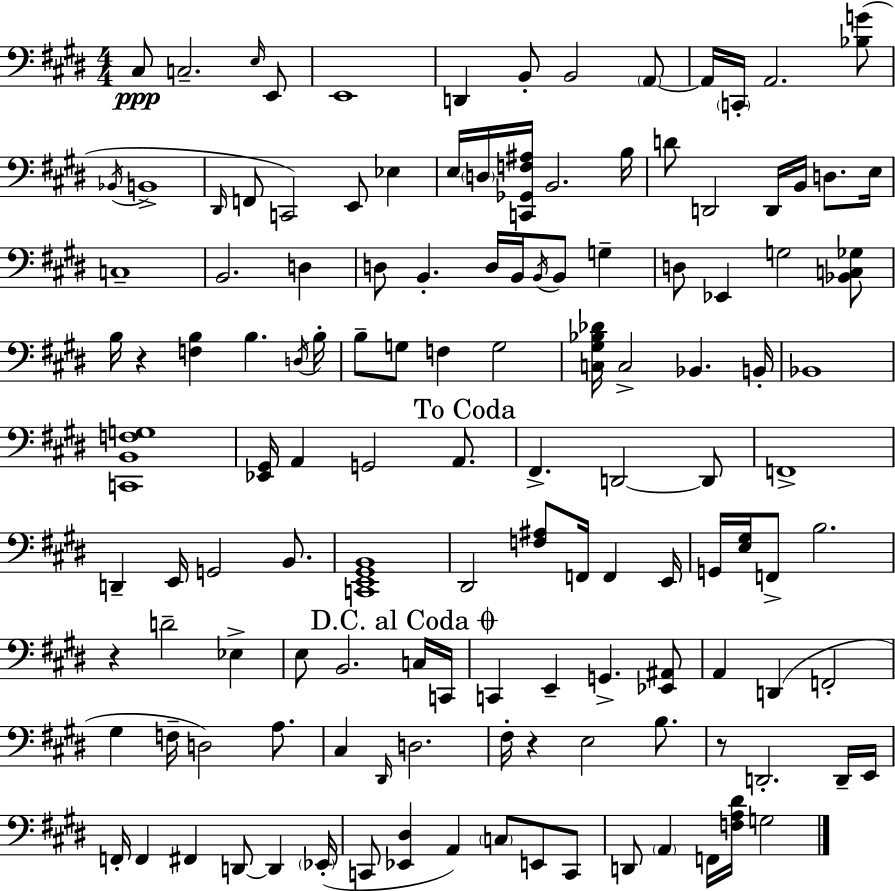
{
  \clef bass
  \numericTimeSignature
  \time 4/4
  \key e \major
  cis8\ppp c2.-- \grace { e16 } e,8 | e,1 | d,4 b,8-. b,2 \parenthesize a,8~ | a,16 \parenthesize c,16-. a,2. <bes g'>8( | \break \acciaccatura { bes,16 } b,1-> | \grace { dis,16 } f,8 c,2) e,8 ees4 | e16 \parenthesize d16 <c, ges, f ais>16 b,2. b16 | d'8 d,2 d,16 b,16 d8. e16 | \break c1-- | b,2. d4 | d8 b,4.-. d16 b,16 \acciaccatura { b,16 } b,8 g4-- | d8 ees,4 g2 <bes, c ges>8 | \break b16 r4 <f b>4 b4. \acciaccatura { d16 } b16-. | b8-- g8 f4 g2 | <c gis bes des'>16 c2-> bes,4. b,16-. | bes,1 | \break <c, b, f g>1 | <ees, gis,>16 a,4 g,2 a,8. | \once \override Score.RehearsalMark.break-visibility = #begin-of-line-invisible \once \override Score.RehearsalMark.self-alignment-X = #RIGHT \mark "To Coda" fis,4.-> d,2~ d,8 | f,1-> | \break d,4-- e,16 g,2 b,8. | <c, e, gis, b,>1 | dis,2 <f ais>8 f,16 f,4 e,16 | g,16 <e gis>16 f,8-> b2. | \break r4 d'2-- ees4-> | e8 b,2. c16 c,16 | \once \override Score.RehearsalMark.break-visibility = #begin-of-line-invisible \once \override Score.RehearsalMark.self-alignment-X = #RIGHT \mark "D.C. al Coda" <>^\markup { \musicglyph "scripts.coda" } c,4 e,4-- g,4.-> <ees, ais,>8 | a,4 d,4( f,2-. | \break gis4 f16-- d2) a8. | cis4 \grace { dis,16 } d2. | fis16-. r4 e2 b8. | r8 d,2.-. d,16-- e,16 | \break f,16-. f,4 fis,4 d,8~ d,4 \parenthesize ees,16-.( | c,8 <ees, dis>4 a,4) \parenthesize c8 e,8 c,8 | d,8 \parenthesize a,4 f,16 <f a dis'>16 g2 | \bar "|."
}